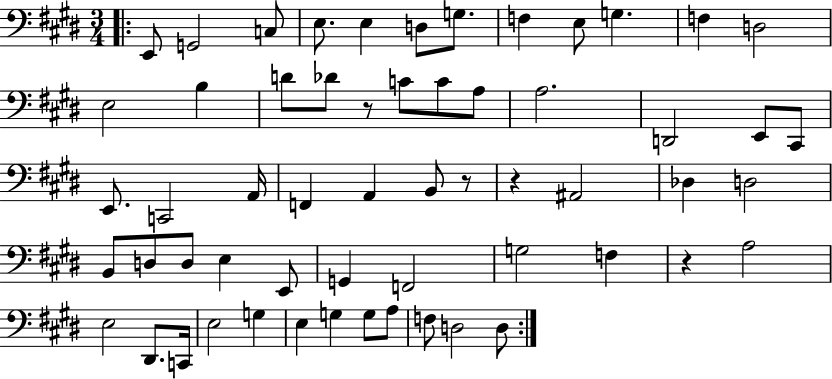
E2/e G2/h C3/e E3/e. E3/q D3/e G3/e. F3/q E3/e G3/q. F3/q D3/h E3/h B3/q D4/e Db4/e R/e C4/e C4/e A3/e A3/h. D2/h E2/e C#2/e E2/e. C2/h A2/s F2/q A2/q B2/e R/e R/q A#2/h Db3/q D3/h B2/e D3/e D3/e E3/q E2/e G2/q F2/h G3/h F3/q R/q A3/h E3/h D#2/e. C2/s E3/h G3/q E3/q G3/q G3/e A3/e F3/e D3/h D3/e